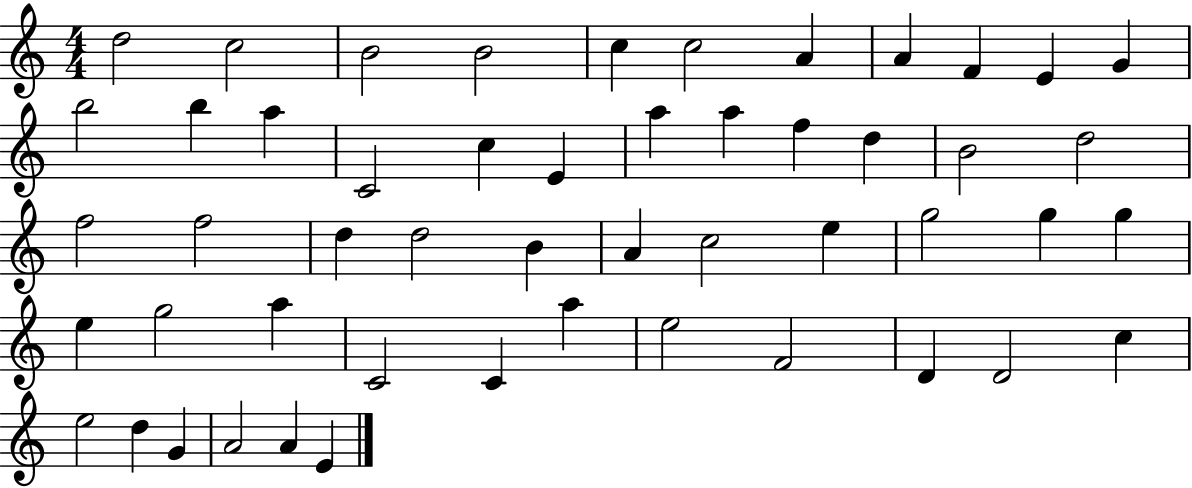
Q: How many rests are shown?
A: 0